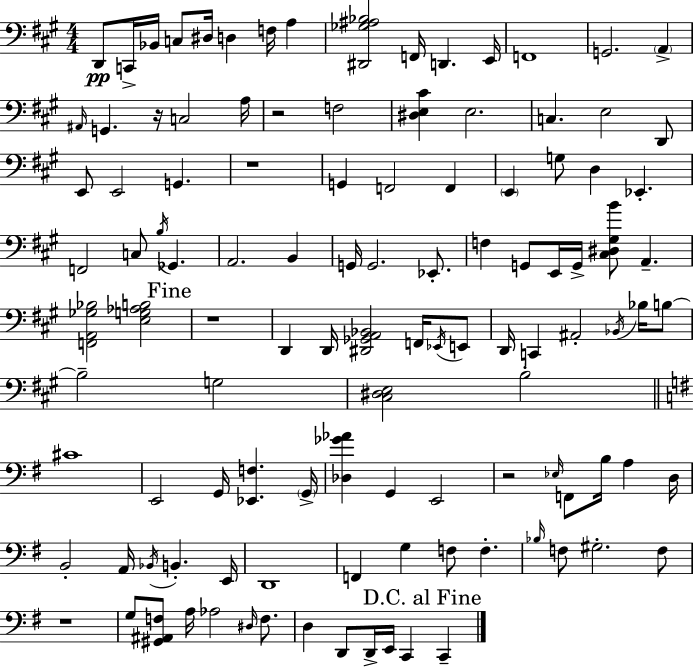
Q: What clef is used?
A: bass